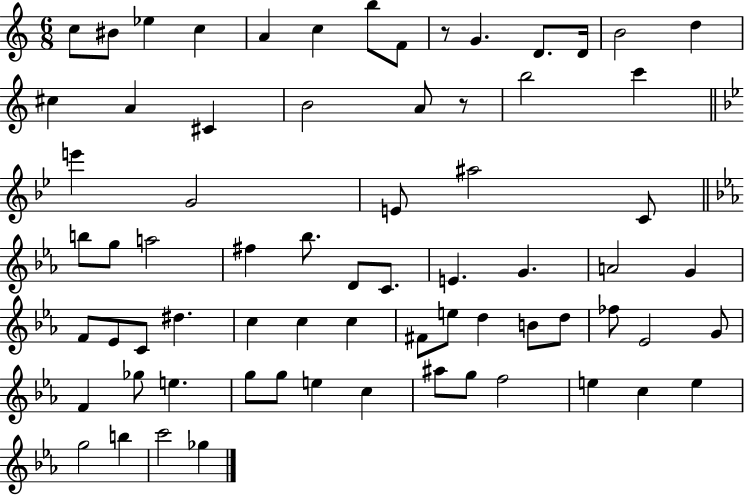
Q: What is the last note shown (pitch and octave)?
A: Gb5